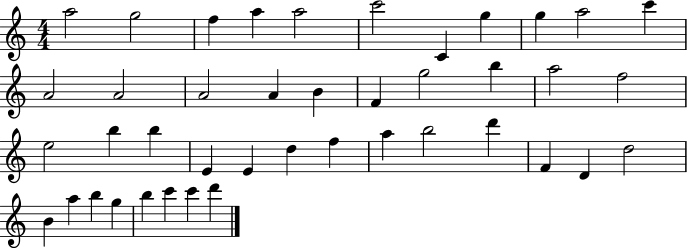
{
  \clef treble
  \numericTimeSignature
  \time 4/4
  \key c \major
  a''2 g''2 | f''4 a''4 a''2 | c'''2 c'4 g''4 | g''4 a''2 c'''4 | \break a'2 a'2 | a'2 a'4 b'4 | f'4 g''2 b''4 | a''2 f''2 | \break e''2 b''4 b''4 | e'4 e'4 d''4 f''4 | a''4 b''2 d'''4 | f'4 d'4 d''2 | \break b'4 a''4 b''4 g''4 | b''4 c'''4 c'''4 d'''4 | \bar "|."
}